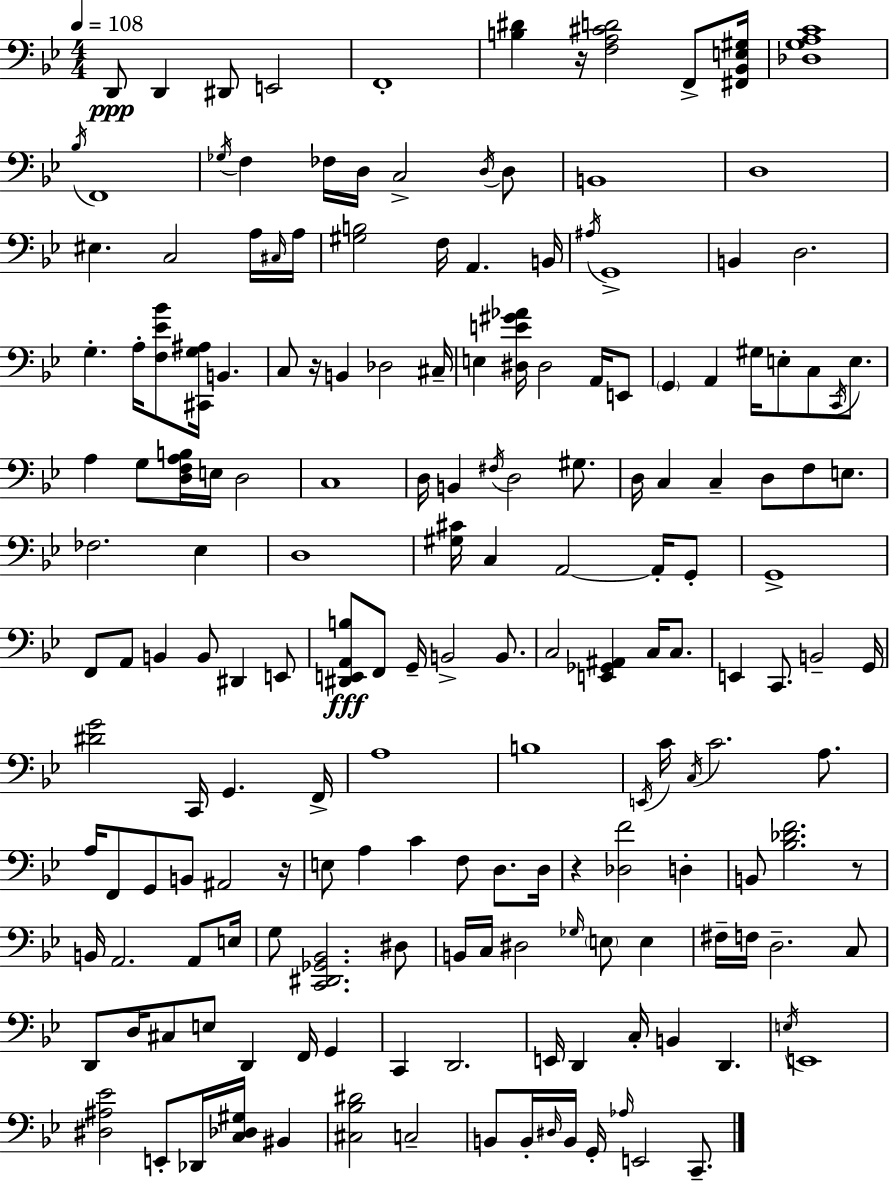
X:1
T:
M:4/4
L:1/8
Q:1/4=108
K:Gm clef=bass
!ppp!D,, D,,2 ^D,, =E,,4 | .F,,8 | [=B,^D]2 z/2 [F,A,^C=D]4 !accent!F,, [^F,,_B,,=E,^G,]/2 | [_D,G,A,C]8 |
{/B,/2} F,,8 | {/_G,/2} F,2 _F,/2 D,/2 !accent!C,4 {/D,/2} D, | =B,,8 | D,8 |
^E,3 C,4 A,/2 {^C,/2} A,/2 | [^G,=B,]4 F,/2 A,,3 =B,,/2 | {/^A,/2} !accent!G,,8 | =B,,2 D,6 |
.G,3 .A,/2 [F,EB] [^C,,G,^A,]/2 =B,,3 | C, z/2 =B,,2 _D,4 !tenuto!^C,/2 | =E,2 [^D,=E^G_A]/2 ^D,4 =A,,/2 =E,, | G,,2 A,,2 ^G,/2 .=E, C, {/C,,/2} =E,3/2 |
A,2 G, [D,F,A,=B,]/2 =E,/2 D,4 | C,8 | D,/2 =B,,2 {/^F,/2} D,4 ^G,3/2 | D,/2 C,2 !tenuto!C,2 D, F, =E,3/2 |
_F,6 E,2 | D,8 | [^G,^C]/2 =C,2 A,,4- .A,,/2 .=G,, | !accent!G,,8 |
F,, A,, =B,,2 =B,, ^D,,2 =E,, | !fff![^D,,=E,,A,,=B,] F,, !tenuto!G,,/2 !accent!=B,,4 =B,,3/2 | C,4 [=E,,_G,,^A,,]2 C,/2 C,3/2 | =E,,2 C,,3/2 !tenuto!=B,,4 G,,/2 |
[^DG]4 C,,/2 G,,3 !accent!F,,/2 | A,8 | =B,8 | {/=E,,/2} C/2 {/C,/2} C6 A,3/2 |
A,/2 F,, G,, =B,, ^A,,4 z/2 | =E, A,2 C2 F, D,3/2 D,/2 | z2 [_D,F]4 .=D,2 | =B,, [_B,_DF]6 z |
=B,,/2 A,,6 A,, =E,/2 | G, [C,,^D,,_G,,B,,]6 ^D, | =B,,/2 C,/2 ^D,4 {_G,/2} =E, =E,2 | !tenuto!^F,/2 =F,/2 !tenuto!D,6 C, |
D,, D,/2 ^C, =E, D,,2 F,,/2 G,,2 | C,,2 D,,6 | =E,,/2 D,,2 .C,/2 =B,,2 D,,3 | {/=E,/2} =E,,8 |
[^D,^A,E]4 .=E,, _D,,/2 [C,_D,^G,]/2 ^B,,2 | [^C,B,^D]4 !tenuto!=C,4 | =B,, .=B,,/2 {^D,/2} =B,,/2 .G,,/2 {_A,/2} =E,,4 !tenuto!C,,3/2 |]